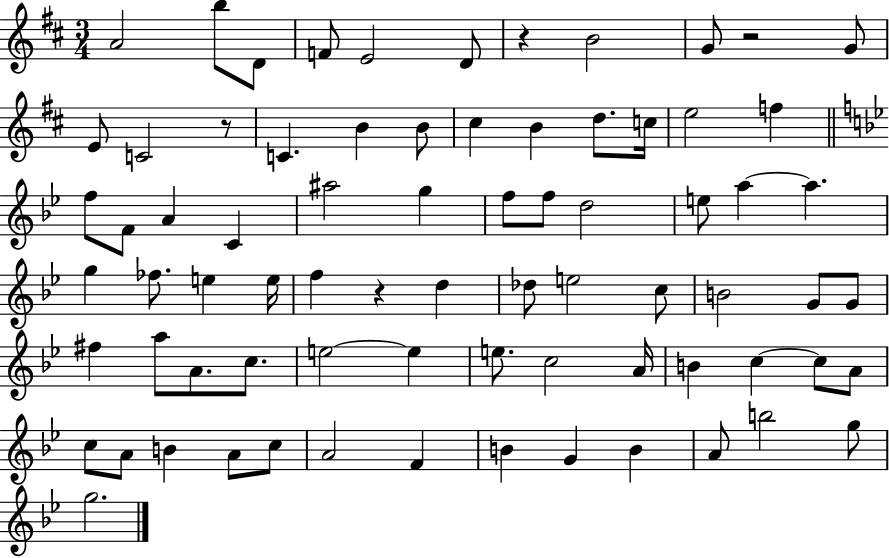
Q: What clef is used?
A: treble